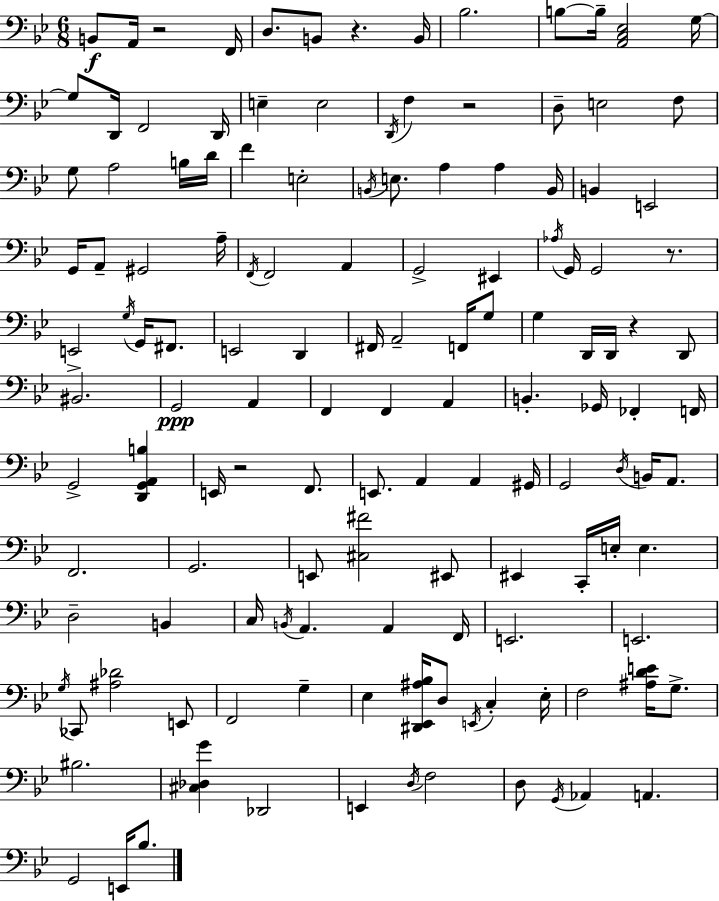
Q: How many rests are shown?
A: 6